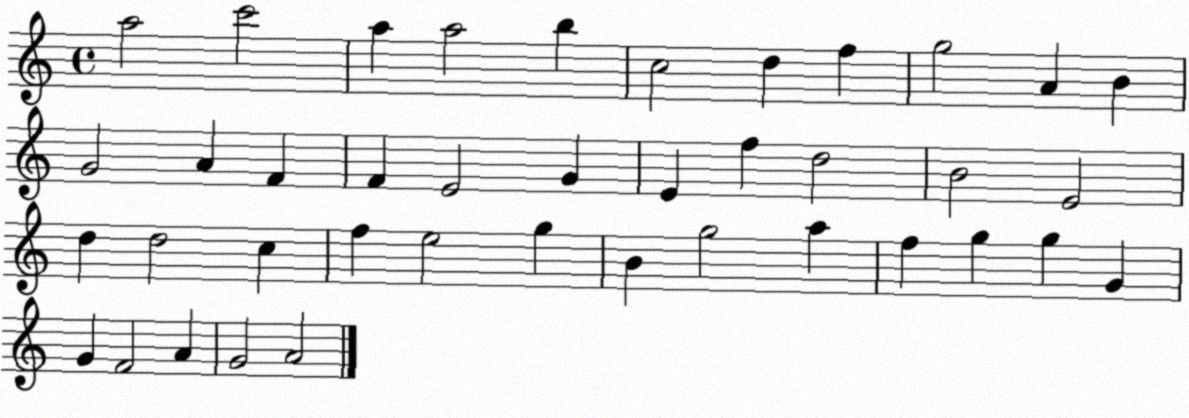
X:1
T:
M:C
L:1/8
K:C
a4 c'4 | a2 a4 b2 | c4 d2 f2 | g4 A2 B2 |
G4 A2 F2 | F2 E4 G2 | E2 f2 d4 | B4 E4 |
d2 d4 c2 | f2 e4 g2 | B2 g4 a2 | f2 g2 g2 G2 |
G2 F4 A2 | G4 A4 |]